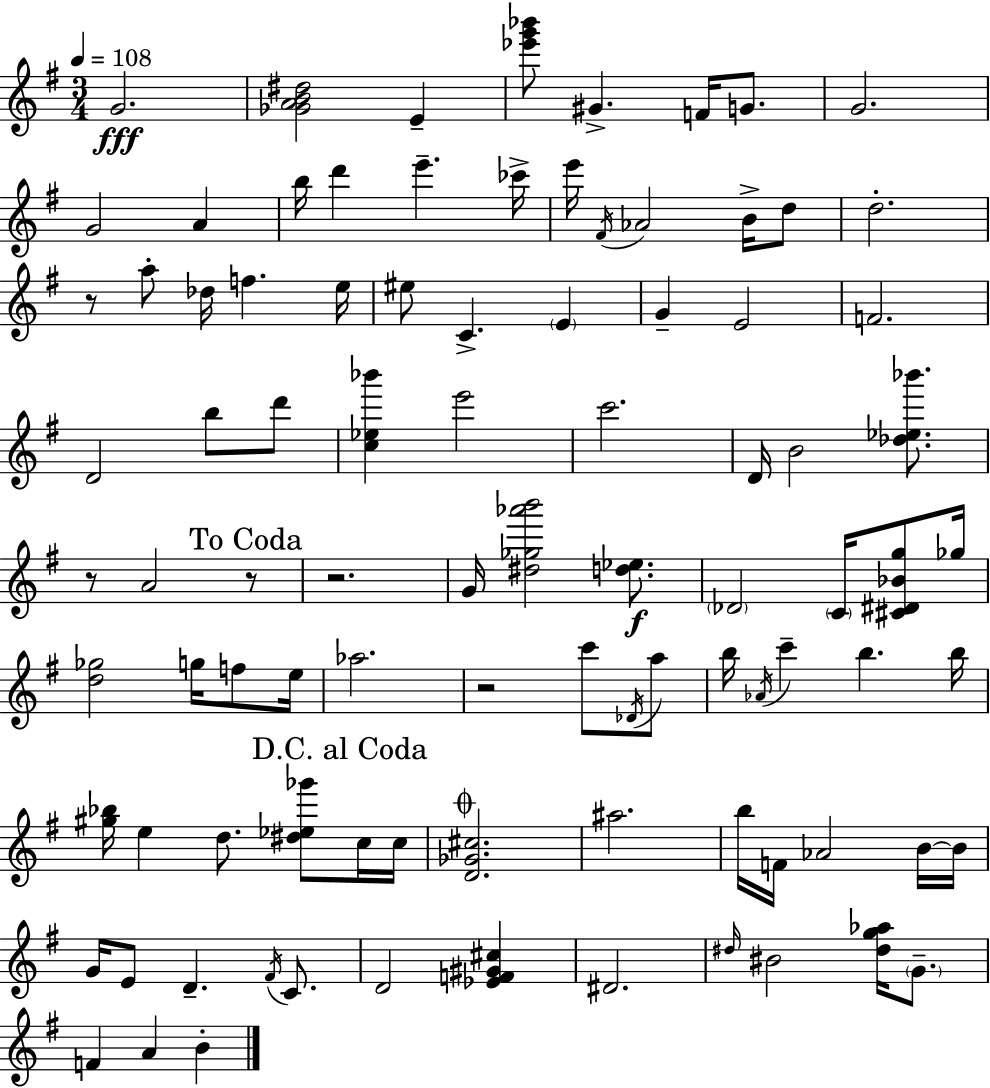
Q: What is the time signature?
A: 3/4